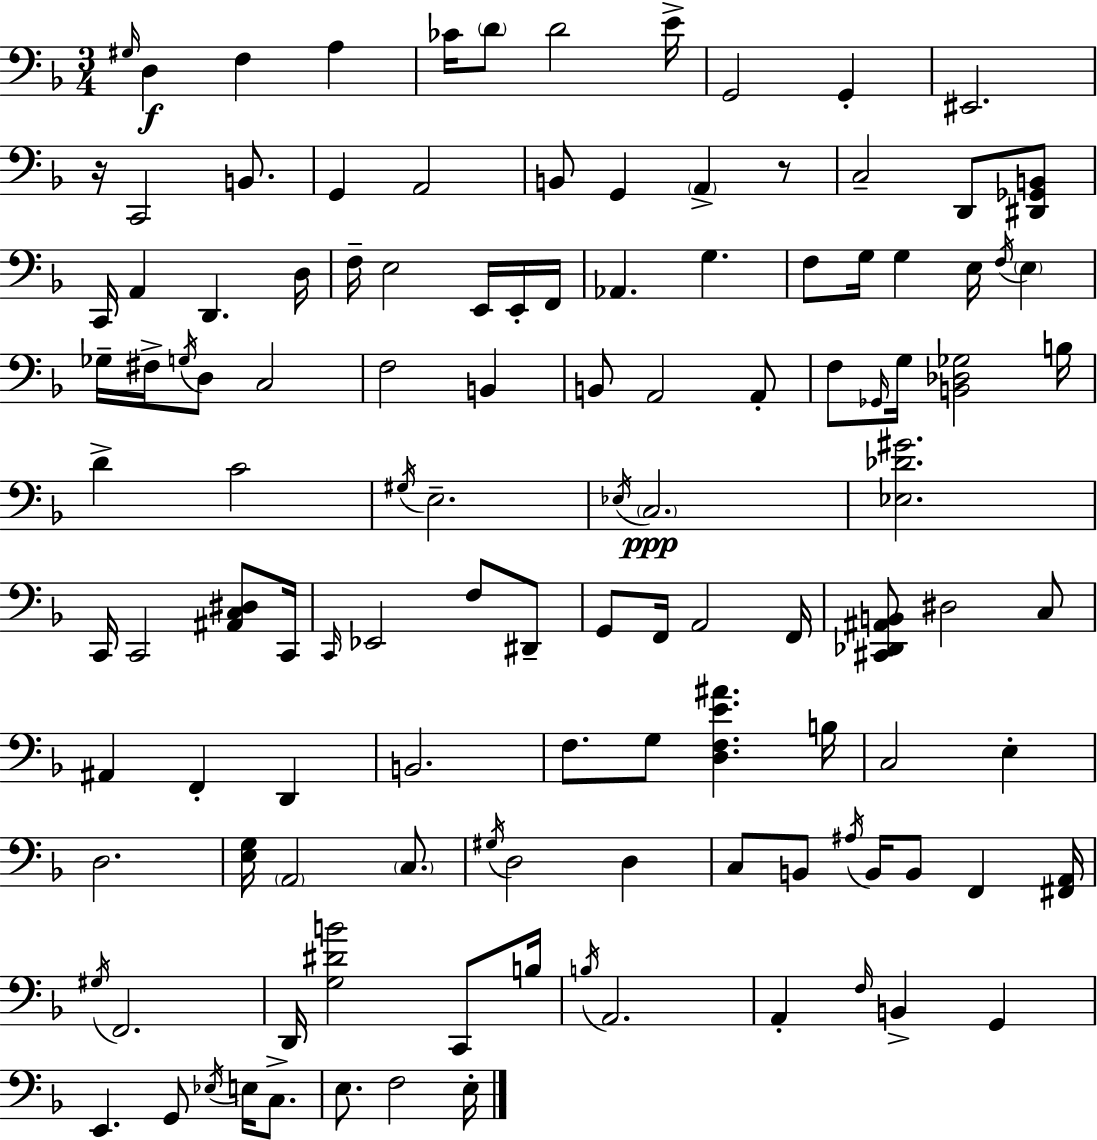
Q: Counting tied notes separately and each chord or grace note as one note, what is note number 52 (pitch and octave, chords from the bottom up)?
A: [B2,Db3,Gb3]